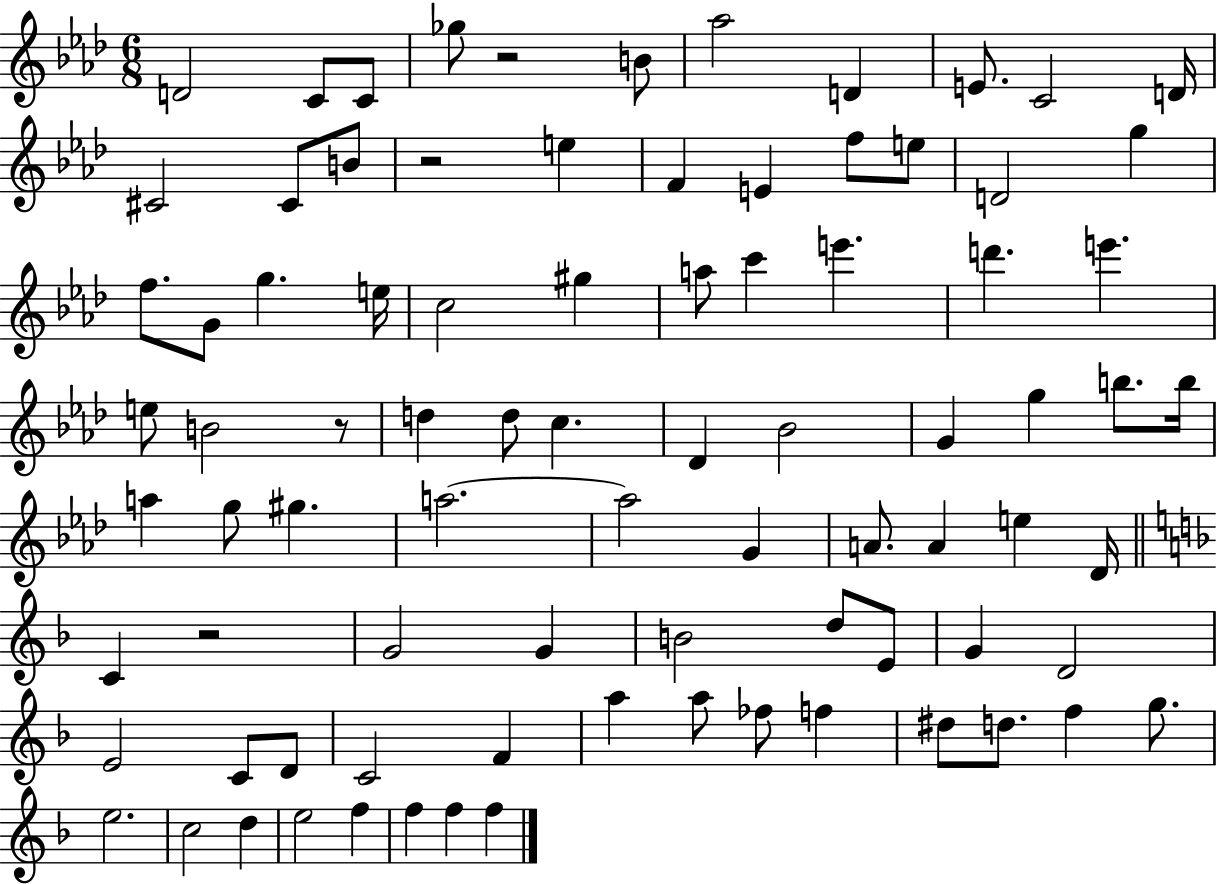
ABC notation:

X:1
T:
M:6/8
L:1/8
K:Ab
=D4 C C | _g z4 =B | a4 =D2 | =E3/2 C4 =D/2 |
^C4 ^C =B | z4 =e2 | F2 =E2 f =e | =D4 g2 |
f3/2 G g3 =e/2 | c4 ^g2 | =a c'2 =e'3 | =d'3 =e'3 |
=e =B4 z | =d2 =d c3 | D2 B4 | G2 g2 =b3/2 =b/2 |
=a2 g ^g3 | =a6- | =a4 G2 | =A3/2 =A2 =e2 D/2 ||
K:Dm
C2 z4 | G4 G2 | =B4 d E | G2 D4 |
E4 C D | C4 F2 | a2 a _f =f2 | ^d =d3/2 f2 g3/2 |
e6 | c4 d2 | e4 f2 | f2 f2 f2 |]